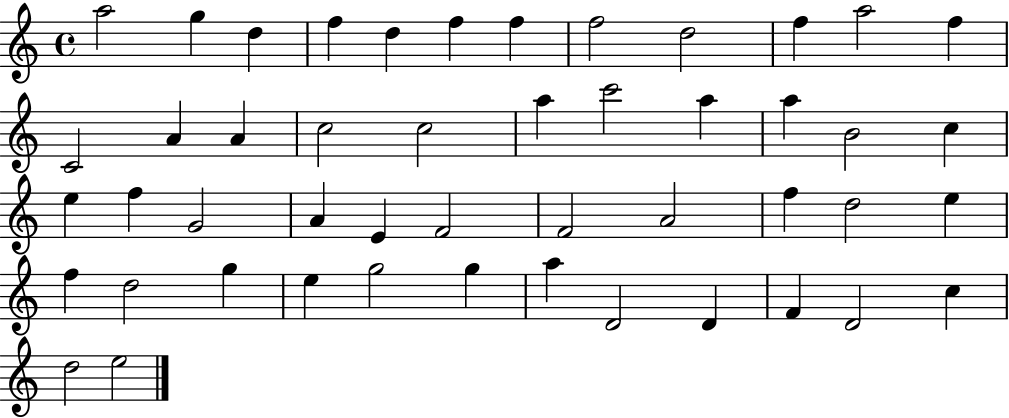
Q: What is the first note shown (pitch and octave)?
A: A5